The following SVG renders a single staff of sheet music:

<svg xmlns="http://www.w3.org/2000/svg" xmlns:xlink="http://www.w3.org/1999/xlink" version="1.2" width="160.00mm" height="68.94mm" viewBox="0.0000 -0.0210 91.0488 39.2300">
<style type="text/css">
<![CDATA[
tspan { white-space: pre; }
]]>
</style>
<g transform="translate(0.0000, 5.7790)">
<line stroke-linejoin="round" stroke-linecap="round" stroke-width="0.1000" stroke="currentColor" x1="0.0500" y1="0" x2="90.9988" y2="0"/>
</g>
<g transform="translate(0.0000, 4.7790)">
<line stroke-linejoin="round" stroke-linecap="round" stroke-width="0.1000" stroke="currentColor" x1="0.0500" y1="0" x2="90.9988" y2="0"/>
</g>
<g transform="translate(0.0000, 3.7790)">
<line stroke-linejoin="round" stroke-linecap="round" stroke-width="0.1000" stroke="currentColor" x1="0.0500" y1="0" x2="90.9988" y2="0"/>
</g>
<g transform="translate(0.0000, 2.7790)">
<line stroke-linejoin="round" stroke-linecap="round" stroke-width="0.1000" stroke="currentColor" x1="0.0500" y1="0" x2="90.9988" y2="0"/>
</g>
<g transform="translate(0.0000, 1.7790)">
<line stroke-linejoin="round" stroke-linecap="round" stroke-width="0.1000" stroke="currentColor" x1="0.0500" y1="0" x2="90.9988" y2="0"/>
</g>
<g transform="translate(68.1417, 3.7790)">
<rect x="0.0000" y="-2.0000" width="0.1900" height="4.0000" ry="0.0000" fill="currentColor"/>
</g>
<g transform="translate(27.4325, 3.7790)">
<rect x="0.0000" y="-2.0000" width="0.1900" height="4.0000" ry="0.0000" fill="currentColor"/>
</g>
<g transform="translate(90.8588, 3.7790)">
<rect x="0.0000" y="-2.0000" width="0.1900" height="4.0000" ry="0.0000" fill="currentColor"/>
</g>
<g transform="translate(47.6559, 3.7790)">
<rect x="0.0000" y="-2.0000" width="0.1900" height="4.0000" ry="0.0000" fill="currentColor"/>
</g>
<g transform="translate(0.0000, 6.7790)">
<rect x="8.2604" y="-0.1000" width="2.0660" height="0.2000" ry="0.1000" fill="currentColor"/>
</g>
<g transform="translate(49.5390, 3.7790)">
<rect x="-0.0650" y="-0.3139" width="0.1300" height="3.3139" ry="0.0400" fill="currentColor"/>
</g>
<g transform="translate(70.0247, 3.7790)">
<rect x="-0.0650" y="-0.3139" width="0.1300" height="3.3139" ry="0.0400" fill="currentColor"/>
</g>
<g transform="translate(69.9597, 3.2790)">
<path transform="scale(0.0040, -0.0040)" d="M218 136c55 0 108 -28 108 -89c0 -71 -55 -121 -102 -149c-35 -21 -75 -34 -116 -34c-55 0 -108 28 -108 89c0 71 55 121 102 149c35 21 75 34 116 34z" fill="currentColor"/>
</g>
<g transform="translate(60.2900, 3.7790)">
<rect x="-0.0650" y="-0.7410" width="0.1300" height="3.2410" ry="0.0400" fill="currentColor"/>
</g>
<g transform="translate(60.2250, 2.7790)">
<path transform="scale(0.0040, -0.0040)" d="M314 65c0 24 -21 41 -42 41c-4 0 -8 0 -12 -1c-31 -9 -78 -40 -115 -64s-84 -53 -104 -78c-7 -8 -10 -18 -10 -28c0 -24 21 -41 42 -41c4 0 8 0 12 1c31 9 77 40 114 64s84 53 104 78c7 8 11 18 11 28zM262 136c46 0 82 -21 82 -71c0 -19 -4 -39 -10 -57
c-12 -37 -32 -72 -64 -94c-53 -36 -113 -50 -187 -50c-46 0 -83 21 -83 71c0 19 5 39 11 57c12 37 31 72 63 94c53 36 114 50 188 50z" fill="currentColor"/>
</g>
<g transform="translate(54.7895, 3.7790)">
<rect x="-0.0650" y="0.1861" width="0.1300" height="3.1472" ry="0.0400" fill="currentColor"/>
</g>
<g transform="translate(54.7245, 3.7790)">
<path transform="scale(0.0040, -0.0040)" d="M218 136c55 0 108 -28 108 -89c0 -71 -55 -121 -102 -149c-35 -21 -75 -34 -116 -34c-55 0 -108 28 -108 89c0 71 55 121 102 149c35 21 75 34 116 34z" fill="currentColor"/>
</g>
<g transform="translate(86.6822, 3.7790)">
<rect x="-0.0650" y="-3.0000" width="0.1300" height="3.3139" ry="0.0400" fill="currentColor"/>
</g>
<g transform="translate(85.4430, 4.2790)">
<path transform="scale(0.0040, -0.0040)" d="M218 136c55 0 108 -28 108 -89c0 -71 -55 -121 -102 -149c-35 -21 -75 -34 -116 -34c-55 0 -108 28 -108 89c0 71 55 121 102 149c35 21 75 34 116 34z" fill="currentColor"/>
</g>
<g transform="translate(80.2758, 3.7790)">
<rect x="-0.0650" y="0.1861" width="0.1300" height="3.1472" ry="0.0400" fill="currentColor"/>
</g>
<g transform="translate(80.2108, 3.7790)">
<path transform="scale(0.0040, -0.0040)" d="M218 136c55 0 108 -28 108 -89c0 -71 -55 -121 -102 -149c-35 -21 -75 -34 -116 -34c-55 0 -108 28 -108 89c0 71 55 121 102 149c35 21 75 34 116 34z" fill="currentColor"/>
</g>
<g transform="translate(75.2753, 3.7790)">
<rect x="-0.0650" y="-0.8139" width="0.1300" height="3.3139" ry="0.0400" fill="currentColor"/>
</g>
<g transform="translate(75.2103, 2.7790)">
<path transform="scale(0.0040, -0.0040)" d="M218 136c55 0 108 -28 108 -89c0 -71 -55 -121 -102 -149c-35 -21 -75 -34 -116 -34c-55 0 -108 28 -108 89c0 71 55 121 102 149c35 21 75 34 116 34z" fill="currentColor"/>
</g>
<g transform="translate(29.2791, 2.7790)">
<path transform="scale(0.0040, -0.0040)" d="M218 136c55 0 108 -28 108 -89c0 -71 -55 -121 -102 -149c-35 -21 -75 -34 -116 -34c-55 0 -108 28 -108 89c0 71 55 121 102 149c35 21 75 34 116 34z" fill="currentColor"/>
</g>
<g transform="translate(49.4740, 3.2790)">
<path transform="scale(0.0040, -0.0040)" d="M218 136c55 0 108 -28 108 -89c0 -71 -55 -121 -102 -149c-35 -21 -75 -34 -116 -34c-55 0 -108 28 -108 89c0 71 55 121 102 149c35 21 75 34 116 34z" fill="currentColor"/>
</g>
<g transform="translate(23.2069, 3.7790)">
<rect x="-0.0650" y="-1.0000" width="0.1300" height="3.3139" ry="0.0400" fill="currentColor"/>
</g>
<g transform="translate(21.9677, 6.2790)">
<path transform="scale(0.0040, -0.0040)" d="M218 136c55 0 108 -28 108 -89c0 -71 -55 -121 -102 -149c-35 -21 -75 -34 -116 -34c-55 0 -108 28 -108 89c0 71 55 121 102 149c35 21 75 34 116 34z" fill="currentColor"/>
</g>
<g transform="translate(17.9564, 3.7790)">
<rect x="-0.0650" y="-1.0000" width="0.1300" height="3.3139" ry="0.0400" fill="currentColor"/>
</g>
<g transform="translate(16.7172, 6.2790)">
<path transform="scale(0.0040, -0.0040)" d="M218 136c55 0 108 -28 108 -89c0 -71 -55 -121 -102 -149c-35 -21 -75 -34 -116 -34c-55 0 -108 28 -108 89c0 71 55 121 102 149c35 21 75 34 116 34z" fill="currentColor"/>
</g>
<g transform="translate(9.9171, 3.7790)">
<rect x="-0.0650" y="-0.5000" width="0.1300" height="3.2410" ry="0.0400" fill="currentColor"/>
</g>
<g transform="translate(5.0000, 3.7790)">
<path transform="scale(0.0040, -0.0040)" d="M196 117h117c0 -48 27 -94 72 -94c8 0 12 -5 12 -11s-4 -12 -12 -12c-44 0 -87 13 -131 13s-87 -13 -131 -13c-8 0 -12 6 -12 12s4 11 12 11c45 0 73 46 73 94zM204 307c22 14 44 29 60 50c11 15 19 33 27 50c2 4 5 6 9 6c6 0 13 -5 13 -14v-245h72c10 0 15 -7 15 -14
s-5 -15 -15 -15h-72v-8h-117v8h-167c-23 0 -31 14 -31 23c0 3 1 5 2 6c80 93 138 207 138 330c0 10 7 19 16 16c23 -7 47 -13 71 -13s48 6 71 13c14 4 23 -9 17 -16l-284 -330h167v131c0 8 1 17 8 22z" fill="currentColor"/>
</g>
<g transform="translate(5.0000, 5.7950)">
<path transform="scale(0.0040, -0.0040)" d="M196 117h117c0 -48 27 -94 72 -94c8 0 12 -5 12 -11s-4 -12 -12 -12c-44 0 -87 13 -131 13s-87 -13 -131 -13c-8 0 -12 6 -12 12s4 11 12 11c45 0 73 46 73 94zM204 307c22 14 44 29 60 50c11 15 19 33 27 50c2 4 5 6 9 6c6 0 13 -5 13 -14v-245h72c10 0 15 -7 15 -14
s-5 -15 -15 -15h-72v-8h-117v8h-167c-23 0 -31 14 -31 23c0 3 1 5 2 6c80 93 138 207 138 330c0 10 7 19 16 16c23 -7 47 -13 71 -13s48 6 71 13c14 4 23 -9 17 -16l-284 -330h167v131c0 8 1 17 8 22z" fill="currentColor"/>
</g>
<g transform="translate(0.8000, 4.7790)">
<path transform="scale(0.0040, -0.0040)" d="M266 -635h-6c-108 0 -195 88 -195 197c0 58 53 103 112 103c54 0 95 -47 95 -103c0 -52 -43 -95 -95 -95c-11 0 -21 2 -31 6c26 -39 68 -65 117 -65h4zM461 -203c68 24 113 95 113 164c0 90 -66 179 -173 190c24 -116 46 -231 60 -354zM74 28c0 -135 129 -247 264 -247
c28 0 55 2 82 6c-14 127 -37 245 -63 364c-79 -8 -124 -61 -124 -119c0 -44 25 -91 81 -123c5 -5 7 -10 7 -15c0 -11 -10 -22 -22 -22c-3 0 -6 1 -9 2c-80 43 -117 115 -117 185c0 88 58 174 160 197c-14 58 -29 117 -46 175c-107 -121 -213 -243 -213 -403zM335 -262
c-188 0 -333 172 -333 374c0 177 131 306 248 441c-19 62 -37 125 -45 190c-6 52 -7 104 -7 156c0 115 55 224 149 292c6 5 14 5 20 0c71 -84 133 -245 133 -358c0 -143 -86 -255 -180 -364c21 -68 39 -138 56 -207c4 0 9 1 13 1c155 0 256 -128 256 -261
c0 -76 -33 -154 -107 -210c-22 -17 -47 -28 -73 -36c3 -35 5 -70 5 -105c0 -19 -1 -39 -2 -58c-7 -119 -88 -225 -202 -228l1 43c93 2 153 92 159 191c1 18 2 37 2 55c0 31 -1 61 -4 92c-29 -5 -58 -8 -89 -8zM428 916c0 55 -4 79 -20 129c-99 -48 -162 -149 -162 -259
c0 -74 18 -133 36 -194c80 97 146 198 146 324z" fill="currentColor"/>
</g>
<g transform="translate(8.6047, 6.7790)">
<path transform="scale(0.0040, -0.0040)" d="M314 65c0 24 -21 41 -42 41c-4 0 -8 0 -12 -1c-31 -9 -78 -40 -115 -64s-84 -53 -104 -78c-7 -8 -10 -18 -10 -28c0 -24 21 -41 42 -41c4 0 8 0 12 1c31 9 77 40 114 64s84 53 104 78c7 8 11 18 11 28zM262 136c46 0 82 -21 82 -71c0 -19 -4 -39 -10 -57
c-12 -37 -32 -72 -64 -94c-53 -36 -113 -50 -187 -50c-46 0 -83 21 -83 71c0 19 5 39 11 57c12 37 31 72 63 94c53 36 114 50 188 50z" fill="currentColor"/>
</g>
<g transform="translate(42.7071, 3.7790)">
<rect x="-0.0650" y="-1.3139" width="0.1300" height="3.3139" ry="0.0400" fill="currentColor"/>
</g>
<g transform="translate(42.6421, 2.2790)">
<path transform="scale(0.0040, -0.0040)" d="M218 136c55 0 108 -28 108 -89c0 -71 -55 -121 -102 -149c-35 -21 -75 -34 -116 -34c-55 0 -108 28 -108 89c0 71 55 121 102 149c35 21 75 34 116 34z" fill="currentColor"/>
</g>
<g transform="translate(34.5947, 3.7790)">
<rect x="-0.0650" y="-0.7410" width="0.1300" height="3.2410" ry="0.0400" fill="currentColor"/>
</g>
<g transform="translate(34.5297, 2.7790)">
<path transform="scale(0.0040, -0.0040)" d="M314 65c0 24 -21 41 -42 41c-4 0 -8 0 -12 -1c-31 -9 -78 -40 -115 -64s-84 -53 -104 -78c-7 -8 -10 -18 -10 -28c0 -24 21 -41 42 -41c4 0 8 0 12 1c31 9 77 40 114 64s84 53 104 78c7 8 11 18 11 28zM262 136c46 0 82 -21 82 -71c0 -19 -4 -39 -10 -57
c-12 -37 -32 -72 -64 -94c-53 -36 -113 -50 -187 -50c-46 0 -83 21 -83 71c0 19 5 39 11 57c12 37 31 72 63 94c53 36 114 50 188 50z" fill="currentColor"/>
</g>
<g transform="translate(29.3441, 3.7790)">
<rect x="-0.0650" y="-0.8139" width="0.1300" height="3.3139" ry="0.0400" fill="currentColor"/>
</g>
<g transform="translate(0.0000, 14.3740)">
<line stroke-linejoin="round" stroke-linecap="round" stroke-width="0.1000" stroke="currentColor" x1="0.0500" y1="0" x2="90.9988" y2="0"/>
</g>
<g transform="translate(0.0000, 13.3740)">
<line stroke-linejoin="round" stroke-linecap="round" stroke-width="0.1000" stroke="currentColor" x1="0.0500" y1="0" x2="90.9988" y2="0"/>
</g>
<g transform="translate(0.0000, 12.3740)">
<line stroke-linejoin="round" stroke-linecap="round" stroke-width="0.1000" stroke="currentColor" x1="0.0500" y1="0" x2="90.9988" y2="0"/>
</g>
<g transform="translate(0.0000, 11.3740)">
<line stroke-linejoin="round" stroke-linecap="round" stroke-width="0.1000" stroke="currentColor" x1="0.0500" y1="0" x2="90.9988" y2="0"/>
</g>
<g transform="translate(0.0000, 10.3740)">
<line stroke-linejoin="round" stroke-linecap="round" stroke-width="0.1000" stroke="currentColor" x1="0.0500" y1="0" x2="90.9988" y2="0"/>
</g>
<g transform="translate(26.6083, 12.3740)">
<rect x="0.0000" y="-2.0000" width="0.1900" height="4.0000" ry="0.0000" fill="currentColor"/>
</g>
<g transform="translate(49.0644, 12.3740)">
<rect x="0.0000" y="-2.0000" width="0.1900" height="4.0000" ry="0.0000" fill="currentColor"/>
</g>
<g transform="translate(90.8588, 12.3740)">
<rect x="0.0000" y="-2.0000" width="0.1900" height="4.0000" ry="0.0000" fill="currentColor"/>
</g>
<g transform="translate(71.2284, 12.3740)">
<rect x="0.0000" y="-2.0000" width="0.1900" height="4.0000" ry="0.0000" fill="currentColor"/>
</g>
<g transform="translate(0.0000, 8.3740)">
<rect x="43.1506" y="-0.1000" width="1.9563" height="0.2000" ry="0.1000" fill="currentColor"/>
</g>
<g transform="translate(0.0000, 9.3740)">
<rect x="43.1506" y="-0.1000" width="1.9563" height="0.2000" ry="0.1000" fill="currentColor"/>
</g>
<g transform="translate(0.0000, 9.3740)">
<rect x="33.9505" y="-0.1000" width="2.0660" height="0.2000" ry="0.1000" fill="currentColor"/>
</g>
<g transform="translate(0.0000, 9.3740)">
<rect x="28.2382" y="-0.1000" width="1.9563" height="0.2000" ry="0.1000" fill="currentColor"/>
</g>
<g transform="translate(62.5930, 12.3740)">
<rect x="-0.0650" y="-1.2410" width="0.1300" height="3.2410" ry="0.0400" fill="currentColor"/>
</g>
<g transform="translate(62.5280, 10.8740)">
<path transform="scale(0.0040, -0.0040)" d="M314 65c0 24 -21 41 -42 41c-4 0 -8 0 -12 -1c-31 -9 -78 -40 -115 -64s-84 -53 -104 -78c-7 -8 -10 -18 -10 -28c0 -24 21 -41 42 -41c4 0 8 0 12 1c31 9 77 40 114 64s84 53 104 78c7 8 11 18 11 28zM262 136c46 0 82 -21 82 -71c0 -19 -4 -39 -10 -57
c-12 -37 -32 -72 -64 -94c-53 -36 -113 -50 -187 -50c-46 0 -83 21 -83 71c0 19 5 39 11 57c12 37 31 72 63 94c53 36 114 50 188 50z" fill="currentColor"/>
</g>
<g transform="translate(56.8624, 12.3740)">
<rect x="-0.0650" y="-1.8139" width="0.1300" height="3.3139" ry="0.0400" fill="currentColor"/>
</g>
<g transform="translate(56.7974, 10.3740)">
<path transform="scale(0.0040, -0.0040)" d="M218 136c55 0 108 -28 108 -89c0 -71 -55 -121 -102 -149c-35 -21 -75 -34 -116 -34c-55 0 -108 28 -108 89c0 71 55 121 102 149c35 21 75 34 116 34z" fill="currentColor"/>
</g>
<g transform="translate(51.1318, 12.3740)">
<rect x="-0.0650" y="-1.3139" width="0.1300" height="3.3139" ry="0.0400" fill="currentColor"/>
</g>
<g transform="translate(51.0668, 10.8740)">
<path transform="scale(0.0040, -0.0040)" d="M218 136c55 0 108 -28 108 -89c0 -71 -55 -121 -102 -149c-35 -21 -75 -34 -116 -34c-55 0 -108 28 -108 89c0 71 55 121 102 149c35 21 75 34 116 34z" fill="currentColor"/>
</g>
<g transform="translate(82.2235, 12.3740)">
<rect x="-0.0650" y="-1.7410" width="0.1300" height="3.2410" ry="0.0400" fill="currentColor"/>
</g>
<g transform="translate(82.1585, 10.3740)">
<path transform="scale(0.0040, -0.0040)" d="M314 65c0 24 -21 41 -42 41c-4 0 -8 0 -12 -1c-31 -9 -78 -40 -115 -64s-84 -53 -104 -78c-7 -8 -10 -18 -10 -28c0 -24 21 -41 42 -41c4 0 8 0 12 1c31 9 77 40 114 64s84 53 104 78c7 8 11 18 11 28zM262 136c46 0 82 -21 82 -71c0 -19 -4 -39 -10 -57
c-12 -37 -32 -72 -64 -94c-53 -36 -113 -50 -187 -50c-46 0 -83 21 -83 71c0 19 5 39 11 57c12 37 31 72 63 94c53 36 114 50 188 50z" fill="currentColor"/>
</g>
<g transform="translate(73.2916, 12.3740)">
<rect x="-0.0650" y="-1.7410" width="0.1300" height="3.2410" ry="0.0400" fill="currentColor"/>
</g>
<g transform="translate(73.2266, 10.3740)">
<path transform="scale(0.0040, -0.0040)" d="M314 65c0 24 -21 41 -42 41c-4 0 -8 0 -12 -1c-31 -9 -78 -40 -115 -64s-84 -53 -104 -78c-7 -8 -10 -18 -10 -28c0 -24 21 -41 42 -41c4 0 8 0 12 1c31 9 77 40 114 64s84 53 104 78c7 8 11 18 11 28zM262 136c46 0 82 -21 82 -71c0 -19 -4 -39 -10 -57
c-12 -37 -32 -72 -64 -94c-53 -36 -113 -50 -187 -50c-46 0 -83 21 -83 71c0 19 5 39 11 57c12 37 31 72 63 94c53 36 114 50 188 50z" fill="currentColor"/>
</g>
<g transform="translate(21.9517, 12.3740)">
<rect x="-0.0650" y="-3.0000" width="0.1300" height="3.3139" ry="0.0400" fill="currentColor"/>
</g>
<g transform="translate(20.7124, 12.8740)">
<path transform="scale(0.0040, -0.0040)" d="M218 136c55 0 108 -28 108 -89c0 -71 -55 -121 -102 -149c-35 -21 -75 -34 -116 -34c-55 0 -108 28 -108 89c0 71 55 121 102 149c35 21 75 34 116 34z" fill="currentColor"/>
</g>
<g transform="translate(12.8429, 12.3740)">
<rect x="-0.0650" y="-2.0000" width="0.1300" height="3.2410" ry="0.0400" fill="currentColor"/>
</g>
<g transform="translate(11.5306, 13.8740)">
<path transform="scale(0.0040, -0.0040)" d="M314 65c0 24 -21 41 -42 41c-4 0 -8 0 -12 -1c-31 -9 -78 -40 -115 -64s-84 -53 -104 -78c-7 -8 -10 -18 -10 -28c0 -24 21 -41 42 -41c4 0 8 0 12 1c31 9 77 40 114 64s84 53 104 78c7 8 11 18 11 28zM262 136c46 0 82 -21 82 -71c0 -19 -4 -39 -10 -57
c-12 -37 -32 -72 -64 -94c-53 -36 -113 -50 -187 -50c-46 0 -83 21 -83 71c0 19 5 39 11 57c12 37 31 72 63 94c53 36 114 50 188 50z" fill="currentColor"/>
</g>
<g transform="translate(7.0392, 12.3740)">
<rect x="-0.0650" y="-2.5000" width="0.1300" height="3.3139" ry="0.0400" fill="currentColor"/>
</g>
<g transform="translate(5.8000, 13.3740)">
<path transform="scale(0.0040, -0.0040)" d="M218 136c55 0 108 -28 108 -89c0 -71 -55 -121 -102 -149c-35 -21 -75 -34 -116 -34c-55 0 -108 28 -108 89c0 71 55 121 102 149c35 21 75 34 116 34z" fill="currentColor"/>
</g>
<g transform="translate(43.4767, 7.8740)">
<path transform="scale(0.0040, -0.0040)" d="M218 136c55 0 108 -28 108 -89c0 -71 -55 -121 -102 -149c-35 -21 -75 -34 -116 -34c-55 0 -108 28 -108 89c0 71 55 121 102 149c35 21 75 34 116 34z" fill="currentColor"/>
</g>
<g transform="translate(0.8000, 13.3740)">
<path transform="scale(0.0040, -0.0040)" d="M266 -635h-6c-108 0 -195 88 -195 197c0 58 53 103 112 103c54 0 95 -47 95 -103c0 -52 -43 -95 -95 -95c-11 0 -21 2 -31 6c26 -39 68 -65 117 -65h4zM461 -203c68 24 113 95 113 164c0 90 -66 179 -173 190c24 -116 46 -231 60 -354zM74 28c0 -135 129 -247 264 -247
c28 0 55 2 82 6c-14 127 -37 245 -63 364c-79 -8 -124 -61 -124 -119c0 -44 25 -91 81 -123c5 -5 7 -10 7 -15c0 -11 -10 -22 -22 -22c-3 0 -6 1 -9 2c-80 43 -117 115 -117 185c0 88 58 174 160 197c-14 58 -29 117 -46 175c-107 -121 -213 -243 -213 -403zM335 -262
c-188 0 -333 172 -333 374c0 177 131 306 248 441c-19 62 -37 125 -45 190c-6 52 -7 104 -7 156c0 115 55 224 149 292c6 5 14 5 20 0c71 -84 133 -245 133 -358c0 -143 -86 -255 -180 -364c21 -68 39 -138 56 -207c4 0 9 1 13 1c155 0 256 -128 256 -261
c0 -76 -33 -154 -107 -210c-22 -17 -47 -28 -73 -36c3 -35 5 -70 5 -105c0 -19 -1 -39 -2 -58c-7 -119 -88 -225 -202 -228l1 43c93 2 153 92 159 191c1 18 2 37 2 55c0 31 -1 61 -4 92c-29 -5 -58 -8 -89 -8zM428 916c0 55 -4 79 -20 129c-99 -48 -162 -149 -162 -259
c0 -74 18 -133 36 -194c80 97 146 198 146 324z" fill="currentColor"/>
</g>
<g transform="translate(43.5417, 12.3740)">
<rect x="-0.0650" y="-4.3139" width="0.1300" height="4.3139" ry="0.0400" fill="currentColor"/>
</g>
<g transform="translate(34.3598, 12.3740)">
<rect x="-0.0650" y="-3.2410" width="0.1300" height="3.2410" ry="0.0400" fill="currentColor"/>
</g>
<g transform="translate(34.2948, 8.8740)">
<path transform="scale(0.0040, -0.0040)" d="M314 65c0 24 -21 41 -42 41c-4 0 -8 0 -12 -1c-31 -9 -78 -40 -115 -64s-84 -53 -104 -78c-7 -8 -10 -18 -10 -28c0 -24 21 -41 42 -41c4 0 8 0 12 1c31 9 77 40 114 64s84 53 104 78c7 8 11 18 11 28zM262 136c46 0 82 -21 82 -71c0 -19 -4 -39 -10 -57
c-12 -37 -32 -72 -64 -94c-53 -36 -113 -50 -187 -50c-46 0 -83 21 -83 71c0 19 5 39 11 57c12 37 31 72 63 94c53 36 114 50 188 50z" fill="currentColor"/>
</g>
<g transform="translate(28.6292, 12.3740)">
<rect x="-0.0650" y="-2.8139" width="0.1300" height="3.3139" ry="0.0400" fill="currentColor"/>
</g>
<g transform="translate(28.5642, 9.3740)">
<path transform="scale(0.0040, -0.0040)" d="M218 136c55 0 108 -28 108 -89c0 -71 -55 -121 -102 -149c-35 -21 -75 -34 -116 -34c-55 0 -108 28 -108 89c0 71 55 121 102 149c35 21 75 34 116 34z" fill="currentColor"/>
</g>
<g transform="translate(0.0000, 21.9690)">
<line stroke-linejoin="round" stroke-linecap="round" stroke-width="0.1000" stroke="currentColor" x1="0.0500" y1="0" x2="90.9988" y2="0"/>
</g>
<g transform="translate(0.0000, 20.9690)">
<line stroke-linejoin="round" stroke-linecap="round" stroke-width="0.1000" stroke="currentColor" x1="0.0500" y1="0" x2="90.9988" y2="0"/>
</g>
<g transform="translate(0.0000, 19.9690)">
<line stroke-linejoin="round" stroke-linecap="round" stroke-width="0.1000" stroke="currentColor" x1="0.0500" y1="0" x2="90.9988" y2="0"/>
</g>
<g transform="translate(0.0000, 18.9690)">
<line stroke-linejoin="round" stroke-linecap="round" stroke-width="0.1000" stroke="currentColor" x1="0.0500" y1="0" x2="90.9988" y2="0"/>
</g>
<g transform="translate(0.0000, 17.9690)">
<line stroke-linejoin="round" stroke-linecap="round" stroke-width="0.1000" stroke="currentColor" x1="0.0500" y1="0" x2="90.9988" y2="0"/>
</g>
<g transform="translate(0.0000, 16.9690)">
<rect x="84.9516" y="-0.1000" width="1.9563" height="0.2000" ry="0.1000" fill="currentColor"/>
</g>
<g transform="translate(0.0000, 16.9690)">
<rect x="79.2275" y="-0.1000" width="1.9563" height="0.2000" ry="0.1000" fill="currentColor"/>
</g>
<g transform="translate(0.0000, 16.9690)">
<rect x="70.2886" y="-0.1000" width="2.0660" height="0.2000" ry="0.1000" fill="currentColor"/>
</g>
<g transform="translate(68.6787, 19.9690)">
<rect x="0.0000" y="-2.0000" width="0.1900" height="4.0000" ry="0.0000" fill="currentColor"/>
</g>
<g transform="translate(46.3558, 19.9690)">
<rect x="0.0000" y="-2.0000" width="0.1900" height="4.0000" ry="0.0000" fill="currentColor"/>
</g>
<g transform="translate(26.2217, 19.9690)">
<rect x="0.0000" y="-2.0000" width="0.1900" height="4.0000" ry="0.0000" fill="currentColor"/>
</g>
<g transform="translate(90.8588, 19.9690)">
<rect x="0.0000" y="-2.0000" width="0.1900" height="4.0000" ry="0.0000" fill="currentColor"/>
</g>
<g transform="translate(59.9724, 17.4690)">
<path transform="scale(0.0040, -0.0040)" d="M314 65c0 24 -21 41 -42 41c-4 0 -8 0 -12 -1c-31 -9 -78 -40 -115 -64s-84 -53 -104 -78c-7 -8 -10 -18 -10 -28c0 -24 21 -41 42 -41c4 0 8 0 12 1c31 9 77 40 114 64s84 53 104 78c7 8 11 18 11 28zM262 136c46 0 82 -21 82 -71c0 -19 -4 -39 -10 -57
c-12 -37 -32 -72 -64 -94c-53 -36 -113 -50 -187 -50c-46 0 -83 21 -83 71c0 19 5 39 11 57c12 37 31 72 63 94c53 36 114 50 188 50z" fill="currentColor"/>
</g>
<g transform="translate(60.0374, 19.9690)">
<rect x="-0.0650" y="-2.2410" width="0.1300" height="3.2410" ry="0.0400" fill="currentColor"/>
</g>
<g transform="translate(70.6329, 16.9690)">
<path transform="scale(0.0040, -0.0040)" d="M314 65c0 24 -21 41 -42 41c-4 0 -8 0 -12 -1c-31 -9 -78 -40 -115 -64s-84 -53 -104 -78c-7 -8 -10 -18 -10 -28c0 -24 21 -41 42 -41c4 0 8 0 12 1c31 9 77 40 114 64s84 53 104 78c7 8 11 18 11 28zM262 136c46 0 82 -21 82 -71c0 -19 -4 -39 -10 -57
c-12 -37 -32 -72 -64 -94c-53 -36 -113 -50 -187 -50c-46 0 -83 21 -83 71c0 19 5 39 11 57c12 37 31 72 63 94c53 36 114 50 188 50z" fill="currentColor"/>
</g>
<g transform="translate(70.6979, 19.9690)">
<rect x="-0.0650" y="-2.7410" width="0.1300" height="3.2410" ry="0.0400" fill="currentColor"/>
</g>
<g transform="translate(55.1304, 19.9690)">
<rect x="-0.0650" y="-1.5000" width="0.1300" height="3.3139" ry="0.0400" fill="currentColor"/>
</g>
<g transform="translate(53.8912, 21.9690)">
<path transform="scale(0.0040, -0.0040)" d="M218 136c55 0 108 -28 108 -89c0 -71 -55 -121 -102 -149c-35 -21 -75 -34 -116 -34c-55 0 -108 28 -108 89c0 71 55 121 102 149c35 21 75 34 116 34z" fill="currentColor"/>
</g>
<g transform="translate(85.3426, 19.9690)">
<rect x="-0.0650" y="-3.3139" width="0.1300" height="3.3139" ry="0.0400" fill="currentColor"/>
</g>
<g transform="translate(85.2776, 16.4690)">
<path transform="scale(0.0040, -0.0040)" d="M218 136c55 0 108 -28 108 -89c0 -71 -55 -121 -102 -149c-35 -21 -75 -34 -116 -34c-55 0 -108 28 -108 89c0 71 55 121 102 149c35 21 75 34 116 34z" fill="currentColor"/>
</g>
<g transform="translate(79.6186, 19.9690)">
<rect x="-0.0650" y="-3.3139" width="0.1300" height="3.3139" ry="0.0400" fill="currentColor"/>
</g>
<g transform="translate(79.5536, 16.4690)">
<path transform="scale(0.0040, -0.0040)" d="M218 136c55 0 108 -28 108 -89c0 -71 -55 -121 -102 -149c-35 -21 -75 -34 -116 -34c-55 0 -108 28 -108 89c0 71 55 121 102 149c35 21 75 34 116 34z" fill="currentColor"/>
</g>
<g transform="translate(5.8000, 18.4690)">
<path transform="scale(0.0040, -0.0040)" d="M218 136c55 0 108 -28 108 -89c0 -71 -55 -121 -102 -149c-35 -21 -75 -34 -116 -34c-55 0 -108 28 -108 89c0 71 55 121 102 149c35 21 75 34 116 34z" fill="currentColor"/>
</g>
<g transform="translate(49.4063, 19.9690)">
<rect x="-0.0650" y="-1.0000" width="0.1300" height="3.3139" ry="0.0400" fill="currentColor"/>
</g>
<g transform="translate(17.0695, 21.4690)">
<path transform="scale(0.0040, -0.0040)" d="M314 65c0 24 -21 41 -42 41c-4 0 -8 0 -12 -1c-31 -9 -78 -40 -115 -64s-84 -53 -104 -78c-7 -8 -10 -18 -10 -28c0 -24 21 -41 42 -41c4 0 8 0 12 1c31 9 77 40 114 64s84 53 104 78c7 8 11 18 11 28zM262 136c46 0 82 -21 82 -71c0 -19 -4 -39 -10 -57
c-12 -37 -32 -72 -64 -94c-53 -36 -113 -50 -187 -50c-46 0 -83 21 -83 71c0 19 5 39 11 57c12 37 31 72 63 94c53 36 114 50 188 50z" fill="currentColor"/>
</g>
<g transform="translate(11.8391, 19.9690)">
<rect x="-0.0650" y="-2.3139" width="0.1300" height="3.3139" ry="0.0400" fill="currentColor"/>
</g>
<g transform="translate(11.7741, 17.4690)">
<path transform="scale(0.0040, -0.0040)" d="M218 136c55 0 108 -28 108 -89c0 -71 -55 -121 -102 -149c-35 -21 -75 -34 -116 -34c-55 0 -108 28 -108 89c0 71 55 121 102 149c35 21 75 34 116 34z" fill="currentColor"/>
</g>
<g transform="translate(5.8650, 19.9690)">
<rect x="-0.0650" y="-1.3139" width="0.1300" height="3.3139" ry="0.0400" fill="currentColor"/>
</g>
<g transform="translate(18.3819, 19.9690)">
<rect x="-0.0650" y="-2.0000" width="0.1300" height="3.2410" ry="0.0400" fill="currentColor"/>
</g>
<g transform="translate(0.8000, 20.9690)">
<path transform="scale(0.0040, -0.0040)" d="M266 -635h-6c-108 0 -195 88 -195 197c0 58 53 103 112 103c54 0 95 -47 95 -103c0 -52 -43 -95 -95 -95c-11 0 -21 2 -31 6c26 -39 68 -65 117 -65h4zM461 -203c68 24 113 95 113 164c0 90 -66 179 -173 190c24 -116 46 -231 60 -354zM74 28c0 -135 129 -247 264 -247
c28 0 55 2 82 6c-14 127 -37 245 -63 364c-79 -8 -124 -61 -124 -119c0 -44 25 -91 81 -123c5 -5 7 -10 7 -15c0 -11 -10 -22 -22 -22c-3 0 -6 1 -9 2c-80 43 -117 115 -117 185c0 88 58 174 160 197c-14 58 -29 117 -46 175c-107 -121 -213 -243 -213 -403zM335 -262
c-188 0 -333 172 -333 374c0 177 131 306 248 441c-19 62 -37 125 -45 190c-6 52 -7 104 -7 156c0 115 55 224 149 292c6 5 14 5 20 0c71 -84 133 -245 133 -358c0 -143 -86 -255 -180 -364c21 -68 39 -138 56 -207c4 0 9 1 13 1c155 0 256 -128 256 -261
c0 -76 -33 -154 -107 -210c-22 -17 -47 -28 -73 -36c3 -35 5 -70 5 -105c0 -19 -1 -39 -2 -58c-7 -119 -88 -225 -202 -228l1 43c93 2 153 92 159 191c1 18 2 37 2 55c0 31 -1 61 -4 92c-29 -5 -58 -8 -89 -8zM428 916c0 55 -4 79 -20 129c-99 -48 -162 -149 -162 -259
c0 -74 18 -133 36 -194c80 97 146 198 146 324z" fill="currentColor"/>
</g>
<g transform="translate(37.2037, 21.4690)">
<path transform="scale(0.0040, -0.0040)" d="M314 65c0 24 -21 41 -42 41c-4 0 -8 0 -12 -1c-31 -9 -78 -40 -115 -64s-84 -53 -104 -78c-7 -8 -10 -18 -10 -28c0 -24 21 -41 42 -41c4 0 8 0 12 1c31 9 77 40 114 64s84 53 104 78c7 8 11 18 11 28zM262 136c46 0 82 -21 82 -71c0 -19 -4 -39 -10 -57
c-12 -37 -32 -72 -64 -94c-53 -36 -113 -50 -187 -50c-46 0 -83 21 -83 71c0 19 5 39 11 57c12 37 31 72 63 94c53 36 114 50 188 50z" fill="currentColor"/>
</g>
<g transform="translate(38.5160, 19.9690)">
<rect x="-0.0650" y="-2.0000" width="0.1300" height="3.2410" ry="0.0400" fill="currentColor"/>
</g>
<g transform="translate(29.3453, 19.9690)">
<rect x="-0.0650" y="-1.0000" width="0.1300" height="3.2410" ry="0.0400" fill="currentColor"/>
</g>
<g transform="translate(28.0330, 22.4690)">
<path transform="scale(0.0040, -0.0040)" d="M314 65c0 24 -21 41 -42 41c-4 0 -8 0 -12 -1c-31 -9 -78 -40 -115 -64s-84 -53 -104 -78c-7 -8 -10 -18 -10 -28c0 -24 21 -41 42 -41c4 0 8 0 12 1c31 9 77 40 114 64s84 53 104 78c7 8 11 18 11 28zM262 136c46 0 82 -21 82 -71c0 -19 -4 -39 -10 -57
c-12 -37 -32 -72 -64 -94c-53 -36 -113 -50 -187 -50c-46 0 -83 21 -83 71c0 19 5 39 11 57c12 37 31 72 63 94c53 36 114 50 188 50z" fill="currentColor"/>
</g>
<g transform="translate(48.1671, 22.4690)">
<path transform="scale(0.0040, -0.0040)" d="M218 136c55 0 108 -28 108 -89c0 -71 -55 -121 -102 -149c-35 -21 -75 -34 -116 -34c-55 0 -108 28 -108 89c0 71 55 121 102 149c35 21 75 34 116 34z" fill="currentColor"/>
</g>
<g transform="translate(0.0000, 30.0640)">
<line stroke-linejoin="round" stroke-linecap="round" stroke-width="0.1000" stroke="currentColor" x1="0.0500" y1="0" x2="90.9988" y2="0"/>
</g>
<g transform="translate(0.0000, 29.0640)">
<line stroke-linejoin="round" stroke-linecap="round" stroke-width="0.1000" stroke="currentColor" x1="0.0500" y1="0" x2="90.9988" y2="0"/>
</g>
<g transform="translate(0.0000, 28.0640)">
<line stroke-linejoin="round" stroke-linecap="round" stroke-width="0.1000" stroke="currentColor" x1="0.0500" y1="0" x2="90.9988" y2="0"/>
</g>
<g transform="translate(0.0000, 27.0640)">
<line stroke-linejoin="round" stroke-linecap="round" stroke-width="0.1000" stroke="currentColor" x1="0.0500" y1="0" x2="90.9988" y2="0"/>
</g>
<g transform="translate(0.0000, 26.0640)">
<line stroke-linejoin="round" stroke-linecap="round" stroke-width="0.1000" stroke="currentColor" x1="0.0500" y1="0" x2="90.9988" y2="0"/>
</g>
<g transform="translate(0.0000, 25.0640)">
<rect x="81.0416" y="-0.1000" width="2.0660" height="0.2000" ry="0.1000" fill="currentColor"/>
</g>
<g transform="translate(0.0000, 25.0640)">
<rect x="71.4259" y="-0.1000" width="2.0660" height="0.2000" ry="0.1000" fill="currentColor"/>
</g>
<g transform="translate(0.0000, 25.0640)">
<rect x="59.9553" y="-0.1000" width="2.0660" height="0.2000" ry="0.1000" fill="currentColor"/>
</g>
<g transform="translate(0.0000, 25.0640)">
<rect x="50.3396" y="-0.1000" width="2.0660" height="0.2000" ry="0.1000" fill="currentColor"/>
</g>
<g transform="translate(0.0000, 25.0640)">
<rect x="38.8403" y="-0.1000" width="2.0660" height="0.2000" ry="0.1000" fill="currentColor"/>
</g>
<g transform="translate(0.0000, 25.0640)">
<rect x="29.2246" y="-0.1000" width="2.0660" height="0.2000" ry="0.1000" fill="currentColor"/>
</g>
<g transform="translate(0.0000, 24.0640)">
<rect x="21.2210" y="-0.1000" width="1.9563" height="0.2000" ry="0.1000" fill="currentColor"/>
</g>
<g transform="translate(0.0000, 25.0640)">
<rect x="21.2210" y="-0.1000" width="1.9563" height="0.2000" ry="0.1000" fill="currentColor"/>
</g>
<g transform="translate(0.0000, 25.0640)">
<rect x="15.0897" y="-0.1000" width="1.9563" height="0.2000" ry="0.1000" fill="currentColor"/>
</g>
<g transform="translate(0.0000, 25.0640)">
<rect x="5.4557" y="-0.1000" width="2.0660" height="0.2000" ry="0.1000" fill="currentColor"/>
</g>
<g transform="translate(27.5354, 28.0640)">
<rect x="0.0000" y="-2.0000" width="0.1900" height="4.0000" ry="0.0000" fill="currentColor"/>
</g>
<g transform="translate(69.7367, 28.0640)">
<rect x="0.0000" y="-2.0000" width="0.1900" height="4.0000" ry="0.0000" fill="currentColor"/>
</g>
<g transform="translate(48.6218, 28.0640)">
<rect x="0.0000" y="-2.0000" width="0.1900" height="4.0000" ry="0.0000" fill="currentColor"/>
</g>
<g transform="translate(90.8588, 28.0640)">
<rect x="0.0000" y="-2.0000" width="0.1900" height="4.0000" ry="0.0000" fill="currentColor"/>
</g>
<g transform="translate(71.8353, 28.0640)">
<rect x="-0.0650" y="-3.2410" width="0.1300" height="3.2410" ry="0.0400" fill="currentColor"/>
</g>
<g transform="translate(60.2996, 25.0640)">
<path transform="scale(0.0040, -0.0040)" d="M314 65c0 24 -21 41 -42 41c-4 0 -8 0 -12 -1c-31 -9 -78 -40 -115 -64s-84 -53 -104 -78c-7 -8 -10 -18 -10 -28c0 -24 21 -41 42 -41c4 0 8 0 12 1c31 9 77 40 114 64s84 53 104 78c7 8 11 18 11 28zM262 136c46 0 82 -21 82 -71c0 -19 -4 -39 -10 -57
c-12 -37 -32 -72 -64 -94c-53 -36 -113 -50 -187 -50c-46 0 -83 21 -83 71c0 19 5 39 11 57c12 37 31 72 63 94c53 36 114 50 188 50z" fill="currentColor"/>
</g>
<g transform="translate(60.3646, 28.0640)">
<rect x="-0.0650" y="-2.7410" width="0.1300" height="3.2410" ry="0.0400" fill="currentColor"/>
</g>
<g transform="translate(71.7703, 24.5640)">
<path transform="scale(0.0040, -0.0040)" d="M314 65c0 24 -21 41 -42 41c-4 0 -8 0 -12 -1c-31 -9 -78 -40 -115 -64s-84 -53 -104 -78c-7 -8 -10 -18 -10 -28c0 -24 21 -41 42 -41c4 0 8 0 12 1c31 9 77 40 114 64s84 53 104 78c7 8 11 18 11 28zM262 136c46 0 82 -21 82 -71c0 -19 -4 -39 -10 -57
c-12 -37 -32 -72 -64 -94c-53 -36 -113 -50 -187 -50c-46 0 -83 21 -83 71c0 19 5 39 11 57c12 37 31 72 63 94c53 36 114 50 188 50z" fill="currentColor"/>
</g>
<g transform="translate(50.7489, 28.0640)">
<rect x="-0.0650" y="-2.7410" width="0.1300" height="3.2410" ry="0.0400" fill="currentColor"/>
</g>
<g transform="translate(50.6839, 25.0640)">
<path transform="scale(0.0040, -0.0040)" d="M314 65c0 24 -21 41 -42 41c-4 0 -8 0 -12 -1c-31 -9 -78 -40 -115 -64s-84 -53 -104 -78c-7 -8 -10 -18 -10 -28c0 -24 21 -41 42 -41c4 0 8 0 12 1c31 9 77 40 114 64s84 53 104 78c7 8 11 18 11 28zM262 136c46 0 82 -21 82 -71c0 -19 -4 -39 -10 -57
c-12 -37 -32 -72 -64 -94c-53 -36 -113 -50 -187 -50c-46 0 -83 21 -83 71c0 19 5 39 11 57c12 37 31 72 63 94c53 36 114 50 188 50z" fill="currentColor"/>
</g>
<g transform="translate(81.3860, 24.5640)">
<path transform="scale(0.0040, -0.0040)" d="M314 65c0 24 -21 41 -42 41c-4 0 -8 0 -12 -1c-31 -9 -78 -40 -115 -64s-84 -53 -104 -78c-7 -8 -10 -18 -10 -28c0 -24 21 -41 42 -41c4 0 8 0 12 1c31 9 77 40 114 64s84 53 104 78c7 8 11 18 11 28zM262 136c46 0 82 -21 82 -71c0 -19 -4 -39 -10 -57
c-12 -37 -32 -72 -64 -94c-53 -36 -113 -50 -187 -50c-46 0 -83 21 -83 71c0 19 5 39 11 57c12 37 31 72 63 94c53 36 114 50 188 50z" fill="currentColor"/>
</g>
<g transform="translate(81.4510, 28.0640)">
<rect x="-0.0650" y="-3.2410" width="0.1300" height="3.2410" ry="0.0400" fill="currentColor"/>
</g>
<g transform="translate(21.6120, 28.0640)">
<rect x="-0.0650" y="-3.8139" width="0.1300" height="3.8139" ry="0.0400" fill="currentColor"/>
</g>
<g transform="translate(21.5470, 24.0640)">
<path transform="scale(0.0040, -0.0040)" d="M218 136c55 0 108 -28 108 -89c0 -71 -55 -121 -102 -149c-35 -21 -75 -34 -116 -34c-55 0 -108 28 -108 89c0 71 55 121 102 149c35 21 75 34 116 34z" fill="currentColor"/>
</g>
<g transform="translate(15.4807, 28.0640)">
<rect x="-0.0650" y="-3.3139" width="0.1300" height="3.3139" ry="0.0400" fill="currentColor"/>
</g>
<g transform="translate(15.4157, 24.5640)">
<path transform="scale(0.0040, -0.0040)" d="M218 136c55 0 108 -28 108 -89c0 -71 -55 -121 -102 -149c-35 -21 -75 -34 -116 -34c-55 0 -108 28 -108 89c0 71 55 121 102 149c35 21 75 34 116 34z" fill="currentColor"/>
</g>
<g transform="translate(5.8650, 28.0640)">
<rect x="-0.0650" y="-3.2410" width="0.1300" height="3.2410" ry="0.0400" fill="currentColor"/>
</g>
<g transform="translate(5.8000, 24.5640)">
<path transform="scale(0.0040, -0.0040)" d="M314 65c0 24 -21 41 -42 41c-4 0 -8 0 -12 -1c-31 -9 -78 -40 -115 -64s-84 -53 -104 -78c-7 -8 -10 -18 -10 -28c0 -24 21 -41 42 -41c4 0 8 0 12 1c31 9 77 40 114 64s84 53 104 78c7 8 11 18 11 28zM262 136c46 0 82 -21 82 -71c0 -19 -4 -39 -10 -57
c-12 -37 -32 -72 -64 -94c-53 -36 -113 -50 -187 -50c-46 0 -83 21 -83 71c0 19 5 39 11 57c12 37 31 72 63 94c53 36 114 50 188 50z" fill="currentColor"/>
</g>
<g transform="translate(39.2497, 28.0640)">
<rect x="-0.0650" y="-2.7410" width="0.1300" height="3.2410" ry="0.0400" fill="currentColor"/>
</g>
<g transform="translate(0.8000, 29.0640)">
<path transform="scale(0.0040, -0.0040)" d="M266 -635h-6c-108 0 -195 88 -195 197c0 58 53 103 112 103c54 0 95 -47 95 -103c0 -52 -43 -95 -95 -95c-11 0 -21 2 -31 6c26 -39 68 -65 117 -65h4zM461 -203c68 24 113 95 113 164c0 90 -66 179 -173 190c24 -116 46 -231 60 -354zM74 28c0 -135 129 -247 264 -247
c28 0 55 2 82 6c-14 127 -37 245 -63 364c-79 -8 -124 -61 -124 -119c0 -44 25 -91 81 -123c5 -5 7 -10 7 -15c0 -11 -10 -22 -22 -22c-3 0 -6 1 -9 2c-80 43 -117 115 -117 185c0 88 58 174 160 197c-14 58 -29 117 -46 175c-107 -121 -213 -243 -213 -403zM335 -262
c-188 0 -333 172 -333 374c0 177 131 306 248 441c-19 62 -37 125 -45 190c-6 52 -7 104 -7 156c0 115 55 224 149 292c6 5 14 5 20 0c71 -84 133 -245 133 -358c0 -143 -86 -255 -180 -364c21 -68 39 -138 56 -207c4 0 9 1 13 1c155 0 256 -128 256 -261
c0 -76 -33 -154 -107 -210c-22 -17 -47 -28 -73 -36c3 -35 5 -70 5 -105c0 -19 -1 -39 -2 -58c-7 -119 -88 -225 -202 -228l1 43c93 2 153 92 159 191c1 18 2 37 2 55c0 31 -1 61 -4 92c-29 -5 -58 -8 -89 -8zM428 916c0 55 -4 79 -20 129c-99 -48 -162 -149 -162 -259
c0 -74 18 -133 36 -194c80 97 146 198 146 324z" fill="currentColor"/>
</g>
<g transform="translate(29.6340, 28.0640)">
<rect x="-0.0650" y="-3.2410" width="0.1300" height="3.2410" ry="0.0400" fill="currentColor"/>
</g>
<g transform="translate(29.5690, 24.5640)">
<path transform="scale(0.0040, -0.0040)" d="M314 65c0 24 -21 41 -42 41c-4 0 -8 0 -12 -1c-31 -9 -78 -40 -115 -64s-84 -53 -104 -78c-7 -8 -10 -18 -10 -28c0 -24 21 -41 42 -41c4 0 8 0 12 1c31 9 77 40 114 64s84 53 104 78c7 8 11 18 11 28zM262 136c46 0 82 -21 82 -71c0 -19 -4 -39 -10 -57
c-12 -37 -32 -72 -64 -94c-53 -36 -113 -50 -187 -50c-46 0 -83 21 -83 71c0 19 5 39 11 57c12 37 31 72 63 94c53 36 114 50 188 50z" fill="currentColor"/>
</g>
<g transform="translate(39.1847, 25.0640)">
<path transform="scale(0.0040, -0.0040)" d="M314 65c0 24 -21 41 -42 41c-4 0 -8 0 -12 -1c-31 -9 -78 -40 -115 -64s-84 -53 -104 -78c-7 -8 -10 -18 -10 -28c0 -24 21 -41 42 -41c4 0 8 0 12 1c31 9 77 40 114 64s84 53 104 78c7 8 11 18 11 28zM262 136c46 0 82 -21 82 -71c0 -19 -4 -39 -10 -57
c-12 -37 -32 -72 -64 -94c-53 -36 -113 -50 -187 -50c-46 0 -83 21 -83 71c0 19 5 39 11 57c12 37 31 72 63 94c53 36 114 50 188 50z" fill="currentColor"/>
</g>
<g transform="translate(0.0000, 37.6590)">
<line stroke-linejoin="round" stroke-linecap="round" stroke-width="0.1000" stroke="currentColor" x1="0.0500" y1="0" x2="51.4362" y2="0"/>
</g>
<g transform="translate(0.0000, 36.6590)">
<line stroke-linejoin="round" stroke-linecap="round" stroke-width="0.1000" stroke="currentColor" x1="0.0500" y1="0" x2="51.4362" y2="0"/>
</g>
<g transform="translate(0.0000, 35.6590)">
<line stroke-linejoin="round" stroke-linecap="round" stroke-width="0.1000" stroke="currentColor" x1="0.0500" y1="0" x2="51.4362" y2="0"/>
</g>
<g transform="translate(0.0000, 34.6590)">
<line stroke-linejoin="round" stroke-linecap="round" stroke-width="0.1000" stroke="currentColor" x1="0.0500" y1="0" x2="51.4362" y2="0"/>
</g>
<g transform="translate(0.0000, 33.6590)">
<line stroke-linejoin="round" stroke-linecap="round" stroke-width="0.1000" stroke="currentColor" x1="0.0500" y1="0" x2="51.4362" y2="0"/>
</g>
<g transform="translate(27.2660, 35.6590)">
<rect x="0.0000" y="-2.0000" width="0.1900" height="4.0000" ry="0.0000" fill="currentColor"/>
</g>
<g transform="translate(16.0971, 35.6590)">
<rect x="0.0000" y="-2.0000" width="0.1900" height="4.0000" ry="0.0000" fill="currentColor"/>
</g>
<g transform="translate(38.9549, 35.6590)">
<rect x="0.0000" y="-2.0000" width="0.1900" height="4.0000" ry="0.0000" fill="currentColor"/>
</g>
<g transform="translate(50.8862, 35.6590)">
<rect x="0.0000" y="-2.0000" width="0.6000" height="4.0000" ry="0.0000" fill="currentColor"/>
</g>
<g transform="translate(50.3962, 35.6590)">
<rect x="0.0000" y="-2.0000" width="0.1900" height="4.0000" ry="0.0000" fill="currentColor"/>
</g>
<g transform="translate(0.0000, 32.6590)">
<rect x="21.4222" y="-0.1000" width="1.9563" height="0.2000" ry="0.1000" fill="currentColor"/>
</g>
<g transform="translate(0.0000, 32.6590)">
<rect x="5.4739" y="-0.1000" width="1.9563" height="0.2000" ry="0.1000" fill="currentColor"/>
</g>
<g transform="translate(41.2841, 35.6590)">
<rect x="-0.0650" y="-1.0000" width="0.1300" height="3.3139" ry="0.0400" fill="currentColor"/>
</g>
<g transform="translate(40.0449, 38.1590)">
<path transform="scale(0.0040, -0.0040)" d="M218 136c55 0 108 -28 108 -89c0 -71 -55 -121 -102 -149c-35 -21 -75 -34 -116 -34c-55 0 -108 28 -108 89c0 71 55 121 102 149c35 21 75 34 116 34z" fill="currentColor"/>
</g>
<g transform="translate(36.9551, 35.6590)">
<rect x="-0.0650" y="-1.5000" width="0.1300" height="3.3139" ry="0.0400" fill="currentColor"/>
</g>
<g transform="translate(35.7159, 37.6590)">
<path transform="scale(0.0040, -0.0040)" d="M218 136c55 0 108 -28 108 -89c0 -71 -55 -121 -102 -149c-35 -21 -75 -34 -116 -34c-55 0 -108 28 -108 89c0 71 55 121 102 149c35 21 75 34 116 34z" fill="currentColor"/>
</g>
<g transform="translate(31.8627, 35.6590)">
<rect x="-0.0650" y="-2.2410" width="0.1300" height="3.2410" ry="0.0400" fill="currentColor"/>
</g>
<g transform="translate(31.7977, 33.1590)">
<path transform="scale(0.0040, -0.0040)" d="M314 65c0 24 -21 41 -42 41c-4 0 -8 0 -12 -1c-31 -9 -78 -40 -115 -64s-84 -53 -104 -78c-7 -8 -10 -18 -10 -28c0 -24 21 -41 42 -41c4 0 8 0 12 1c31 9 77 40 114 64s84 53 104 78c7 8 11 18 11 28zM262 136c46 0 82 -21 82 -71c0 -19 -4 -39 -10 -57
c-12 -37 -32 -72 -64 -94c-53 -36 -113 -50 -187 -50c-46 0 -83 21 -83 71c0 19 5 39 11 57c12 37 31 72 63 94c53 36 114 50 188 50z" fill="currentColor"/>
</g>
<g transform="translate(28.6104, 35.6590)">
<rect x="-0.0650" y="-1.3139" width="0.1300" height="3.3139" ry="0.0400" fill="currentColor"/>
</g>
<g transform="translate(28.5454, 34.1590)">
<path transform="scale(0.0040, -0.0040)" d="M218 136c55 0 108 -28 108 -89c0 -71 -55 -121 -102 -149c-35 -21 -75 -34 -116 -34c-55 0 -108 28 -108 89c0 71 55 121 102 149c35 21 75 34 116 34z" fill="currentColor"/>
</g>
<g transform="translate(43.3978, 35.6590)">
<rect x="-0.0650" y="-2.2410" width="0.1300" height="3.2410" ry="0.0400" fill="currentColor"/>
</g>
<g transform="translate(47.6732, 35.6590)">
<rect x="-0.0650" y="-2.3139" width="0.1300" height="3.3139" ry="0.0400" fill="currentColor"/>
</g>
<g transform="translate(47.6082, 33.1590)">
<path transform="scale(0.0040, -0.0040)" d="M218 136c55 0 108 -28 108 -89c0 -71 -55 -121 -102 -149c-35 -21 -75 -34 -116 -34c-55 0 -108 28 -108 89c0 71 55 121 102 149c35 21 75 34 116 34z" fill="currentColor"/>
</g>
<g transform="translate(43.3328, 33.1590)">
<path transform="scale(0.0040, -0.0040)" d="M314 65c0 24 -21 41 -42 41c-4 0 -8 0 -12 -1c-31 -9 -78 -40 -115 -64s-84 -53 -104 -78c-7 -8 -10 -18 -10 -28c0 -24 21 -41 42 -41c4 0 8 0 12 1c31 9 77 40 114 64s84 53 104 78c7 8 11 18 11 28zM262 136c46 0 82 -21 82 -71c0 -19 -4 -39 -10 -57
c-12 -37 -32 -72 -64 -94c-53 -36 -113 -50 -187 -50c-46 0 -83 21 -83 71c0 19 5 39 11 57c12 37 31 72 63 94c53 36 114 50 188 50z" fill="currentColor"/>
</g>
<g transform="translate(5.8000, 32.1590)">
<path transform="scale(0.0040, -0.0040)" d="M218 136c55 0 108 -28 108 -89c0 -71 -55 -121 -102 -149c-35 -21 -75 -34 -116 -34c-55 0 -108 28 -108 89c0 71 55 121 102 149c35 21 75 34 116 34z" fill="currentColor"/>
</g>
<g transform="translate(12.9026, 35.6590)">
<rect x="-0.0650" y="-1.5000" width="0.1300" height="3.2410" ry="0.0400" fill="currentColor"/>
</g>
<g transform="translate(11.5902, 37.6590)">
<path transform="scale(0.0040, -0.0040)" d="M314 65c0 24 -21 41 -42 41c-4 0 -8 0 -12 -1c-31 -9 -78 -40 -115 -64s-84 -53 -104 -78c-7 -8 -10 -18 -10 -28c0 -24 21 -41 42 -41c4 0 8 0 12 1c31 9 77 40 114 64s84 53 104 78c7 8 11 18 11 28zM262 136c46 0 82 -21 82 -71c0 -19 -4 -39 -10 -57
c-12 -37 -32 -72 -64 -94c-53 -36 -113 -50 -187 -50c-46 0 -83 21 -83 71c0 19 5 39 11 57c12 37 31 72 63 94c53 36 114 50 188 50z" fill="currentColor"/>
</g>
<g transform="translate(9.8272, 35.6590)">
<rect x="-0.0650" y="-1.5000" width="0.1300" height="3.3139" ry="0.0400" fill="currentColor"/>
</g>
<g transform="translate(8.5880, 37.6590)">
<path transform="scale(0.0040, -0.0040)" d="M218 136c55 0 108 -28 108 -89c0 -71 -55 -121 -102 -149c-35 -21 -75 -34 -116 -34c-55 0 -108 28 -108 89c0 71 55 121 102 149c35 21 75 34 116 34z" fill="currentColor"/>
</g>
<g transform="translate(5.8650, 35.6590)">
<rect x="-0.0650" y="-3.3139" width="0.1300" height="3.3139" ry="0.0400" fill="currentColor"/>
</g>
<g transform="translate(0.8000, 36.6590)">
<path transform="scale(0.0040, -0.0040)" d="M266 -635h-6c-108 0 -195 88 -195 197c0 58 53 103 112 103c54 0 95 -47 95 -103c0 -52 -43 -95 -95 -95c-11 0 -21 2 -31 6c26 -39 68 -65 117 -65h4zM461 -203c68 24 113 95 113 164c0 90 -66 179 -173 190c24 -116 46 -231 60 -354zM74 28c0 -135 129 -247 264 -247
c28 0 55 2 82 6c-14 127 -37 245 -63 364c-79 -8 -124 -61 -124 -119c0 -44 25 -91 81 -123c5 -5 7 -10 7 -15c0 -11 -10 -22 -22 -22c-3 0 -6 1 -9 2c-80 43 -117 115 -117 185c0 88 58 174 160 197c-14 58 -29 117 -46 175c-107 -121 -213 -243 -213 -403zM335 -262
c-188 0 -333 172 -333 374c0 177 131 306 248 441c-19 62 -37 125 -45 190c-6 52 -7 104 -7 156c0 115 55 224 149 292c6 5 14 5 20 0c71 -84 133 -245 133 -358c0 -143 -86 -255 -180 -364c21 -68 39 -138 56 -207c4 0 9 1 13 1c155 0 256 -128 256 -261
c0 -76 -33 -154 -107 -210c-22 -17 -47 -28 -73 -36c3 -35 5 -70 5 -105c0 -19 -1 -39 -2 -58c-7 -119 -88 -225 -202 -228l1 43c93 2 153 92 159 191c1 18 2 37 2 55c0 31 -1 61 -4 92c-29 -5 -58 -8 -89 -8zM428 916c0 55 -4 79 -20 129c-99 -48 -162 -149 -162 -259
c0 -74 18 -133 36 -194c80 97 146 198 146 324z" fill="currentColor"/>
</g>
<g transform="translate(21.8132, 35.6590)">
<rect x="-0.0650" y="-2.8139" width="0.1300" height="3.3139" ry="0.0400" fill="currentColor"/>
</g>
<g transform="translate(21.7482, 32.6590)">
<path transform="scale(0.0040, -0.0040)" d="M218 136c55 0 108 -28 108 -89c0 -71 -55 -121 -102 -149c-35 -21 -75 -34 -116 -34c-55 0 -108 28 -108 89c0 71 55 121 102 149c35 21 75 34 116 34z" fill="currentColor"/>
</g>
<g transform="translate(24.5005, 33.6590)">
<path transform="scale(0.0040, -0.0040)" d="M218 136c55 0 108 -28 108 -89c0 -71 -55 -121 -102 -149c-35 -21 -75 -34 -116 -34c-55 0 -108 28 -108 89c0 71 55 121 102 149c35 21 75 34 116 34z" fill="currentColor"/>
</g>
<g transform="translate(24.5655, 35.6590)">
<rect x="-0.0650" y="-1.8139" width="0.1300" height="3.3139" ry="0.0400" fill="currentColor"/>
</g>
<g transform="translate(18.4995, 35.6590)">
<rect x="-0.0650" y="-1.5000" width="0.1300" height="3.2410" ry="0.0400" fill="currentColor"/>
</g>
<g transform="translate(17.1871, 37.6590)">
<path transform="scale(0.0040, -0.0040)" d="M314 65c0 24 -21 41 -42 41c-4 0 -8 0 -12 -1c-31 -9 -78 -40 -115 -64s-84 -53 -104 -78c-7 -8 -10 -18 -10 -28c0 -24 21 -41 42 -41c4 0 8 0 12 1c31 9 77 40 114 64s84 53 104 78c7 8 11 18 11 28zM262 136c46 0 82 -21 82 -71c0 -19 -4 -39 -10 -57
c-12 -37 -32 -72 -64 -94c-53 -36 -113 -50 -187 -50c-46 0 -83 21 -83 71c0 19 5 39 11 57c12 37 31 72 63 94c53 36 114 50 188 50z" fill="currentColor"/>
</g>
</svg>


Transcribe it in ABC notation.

X:1
T:
M:4/4
L:1/8
K:C
C4 D2 D2 | d2 d4 e2 | c2 B2 d4 | c2 d2 B2 A2 |
G2 F4 A2 | a2 b4 d'2 | e2 f2 e4 | f4 f4 |
e2 g2 F4 | D4 F4 | D2 E2 g4 | a4 b2 b2 |
b4 b2 c'2 | b4 a4 | a4 a4 | b4 b4 |
b2 E2 E4 | E4 a2 f2 | e2 g4 E2 | D2 g4 g2 |]